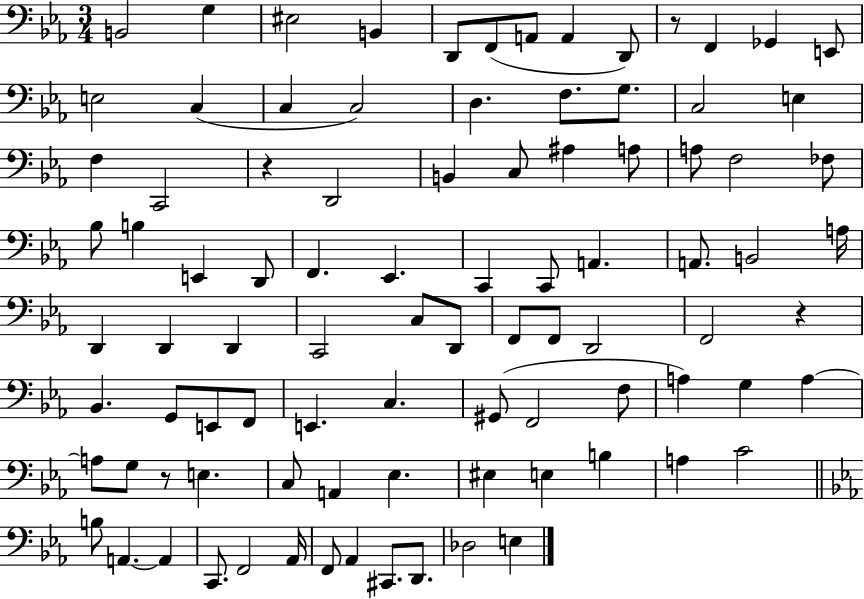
B2/h G3/q E#3/h B2/q D2/e F2/e A2/e A2/q D2/e R/e F2/q Gb2/q E2/e E3/h C3/q C3/q C3/h D3/q. F3/e. G3/e. C3/h E3/q F3/q C2/h R/q D2/h B2/q C3/e A#3/q A3/e A3/e F3/h Fb3/e Bb3/e B3/q E2/q D2/e F2/q. Eb2/q. C2/q C2/e A2/q. A2/e. B2/h A3/s D2/q D2/q D2/q C2/h C3/e D2/e F2/e F2/e D2/h F2/h R/q Bb2/q. G2/e E2/e F2/e E2/q. C3/q. G#2/e F2/h F3/e A3/q G3/q A3/q A3/e G3/e R/e E3/q. C3/e A2/q Eb3/q. E#3/q E3/q B3/q A3/q C4/h B3/e A2/q. A2/q C2/e. F2/h Ab2/s F2/e Ab2/q C#2/e. D2/e. Db3/h E3/q